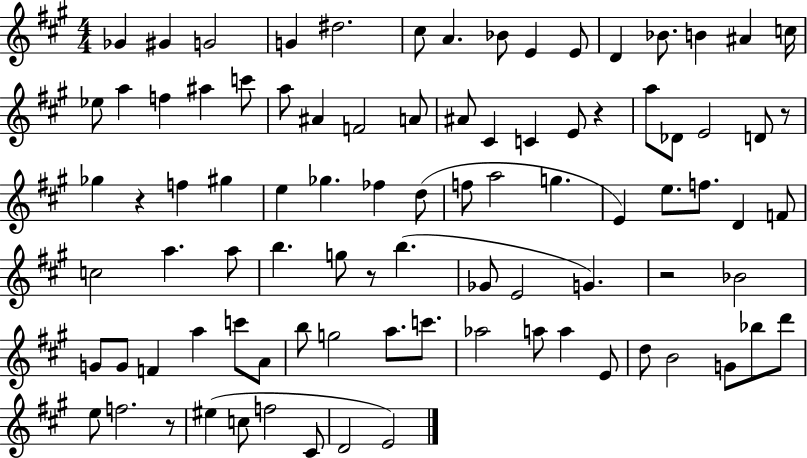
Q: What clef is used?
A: treble